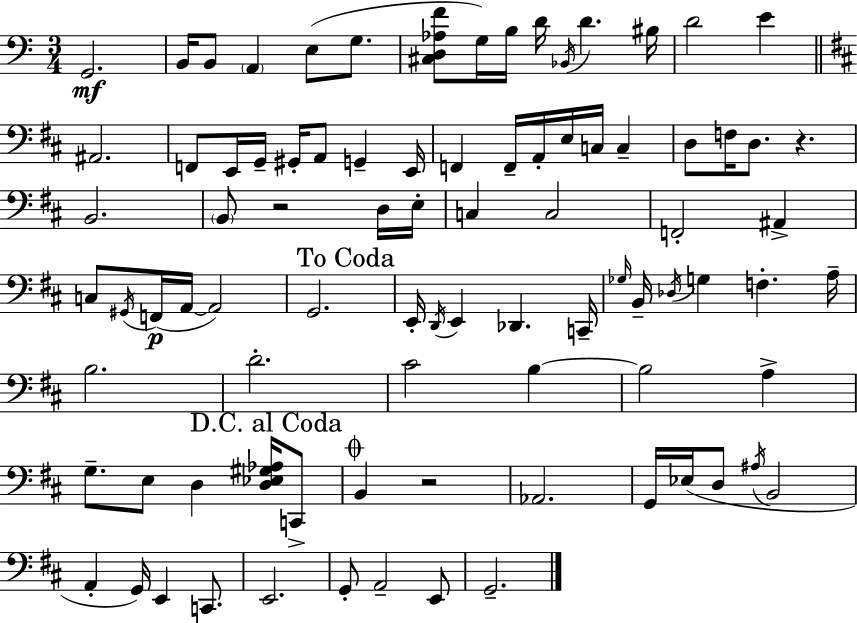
{
  \clef bass
  \numericTimeSignature
  \time 3/4
  \key a \minor
  g,2.\mf | b,16 b,8 \parenthesize a,4 e8( g8. | <cis d aes f'>8 g16) b16 d'16 \acciaccatura { bes,16 } d'4. bis16 | d'2 e'4 | \break \bar "||" \break \key d \major ais,2. | f,8 e,16 g,16-- gis,16-. a,8 g,4-- e,16 | f,4 f,16-- a,16-. e16 c16 c4-- | d8 f16 d8. r4. | \break b,2. | \parenthesize b,8 r2 d16 e16-. | c4 c2 | f,2-. ais,4-> | \break c8 \acciaccatura { gis,16 }(\p f,16 a,16~ a,2) | g,2. | \once \override Score.RehearsalMark.break-visibility = #begin-of-line-invisible \once \override Score.RehearsalMark.self-alignment-X = #RIGHT \mark "To Coda" e,16-. \acciaccatura { d,16 } e,4 des,4. c,16-- | \grace { ges16 } b,16-- \acciaccatura { des16 } g4 f4.-. a16-- | \break b2. | d'2.-. | cis'2 b4~ | b2 a4-> | \break g8.-- e8 d4 <d ees gis aes>16 c,8-> | \once \override Score.RehearsalMark.break-visibility = #begin-of-line-invisible \once \override Score.RehearsalMark.self-alignment-X = #RIGHT \mark "D.C. al Coda" <>^\markup { \musicglyph "scripts.coda" } b,4 r2 | aes,2. | g,16 ees16( d8 \acciaccatura { ais16 } b,2 | \break a,4-. g,16) e,4 c,8. | e,2. | g,8-. a,2-- e,8 | g,2.-- | \break \bar "|."
}